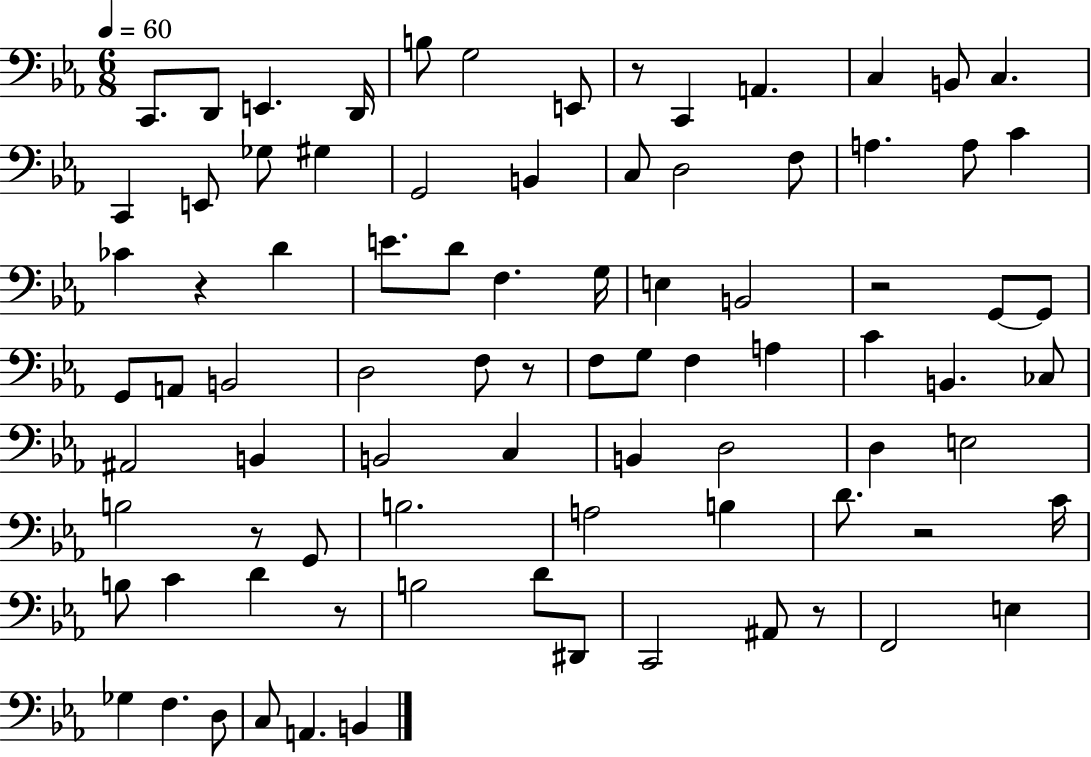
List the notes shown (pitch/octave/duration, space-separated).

C2/e. D2/e E2/q. D2/s B3/e G3/h E2/e R/e C2/q A2/q. C3/q B2/e C3/q. C2/q E2/e Gb3/e G#3/q G2/h B2/q C3/e D3/h F3/e A3/q. A3/e C4/q Cb4/q R/q D4/q E4/e. D4/e F3/q. G3/s E3/q B2/h R/h G2/e G2/e G2/e A2/e B2/h D3/h F3/e R/e F3/e G3/e F3/q A3/q C4/q B2/q. Cb3/e A#2/h B2/q B2/h C3/q B2/q D3/h D3/q E3/h B3/h R/e G2/e B3/h. A3/h B3/q D4/e. R/h C4/s B3/e C4/q D4/q R/e B3/h D4/e D#2/e C2/h A#2/e R/e F2/h E3/q Gb3/q F3/q. D3/e C3/e A2/q. B2/q